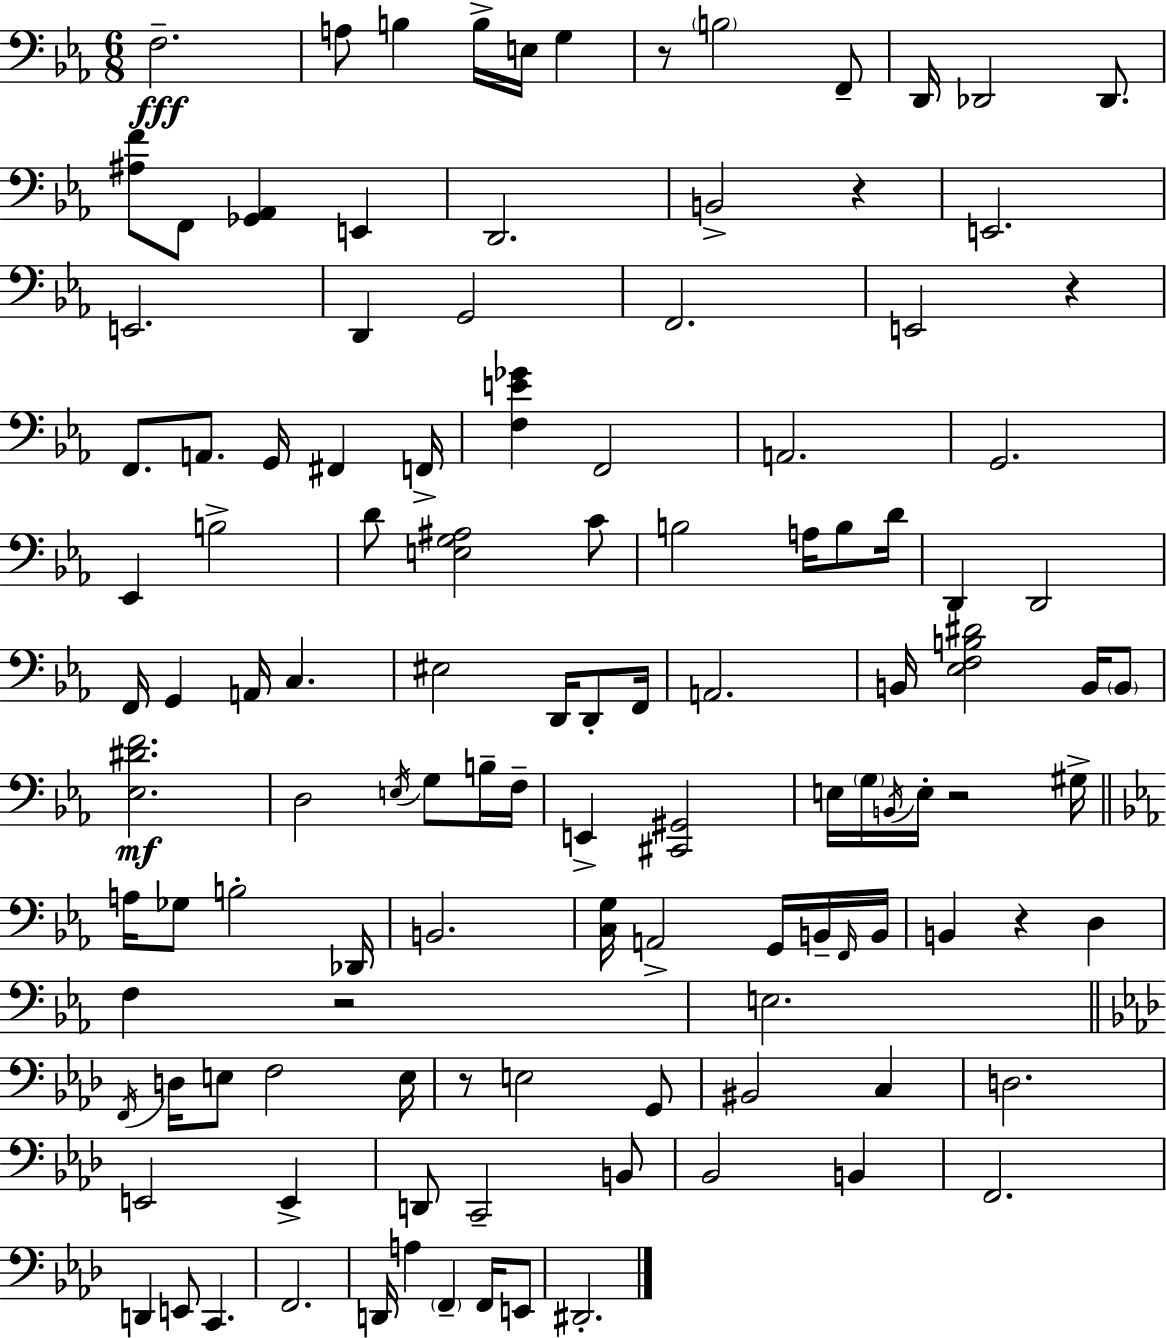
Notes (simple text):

F3/h. A3/e B3/q B3/s E3/s G3/q R/e B3/h F2/e D2/s Db2/h Db2/e. [A#3,F4]/e F2/e [Gb2,Ab2]/q E2/q D2/h. B2/h R/q E2/h. E2/h. D2/q G2/h F2/h. E2/h R/q F2/e. A2/e. G2/s F#2/q F2/s [F3,E4,Gb4]/q F2/h A2/h. G2/h. Eb2/q B3/h D4/e [E3,G3,A#3]/h C4/e B3/h A3/s B3/e D4/s D2/q D2/h F2/s G2/q A2/s C3/q. E#3/h D2/s D2/e F2/s A2/h. B2/s [Eb3,F3,B3,D#4]/h B2/s B2/e [Eb3,D#4,F4]/h. D3/h {E3/s} G3/e B3/s F3/s E2/q [C#2,G#2]/h E3/s G3/s {B2/s} E3/s R/h G#3/s A3/s Gb3/e B3/h Db2/s B2/h. [C3,G3]/s A2/h G2/s B2/s {F2/s} B2/s B2/q R/q D3/q F3/q R/h E3/h. {F2/s} D3/s E3/e F3/h E3/s R/e E3/h G2/e B#2/h C3/q D3/h. E2/h E2/q D2/e C2/h B2/e Bb2/h B2/q F2/h. D2/q E2/e C2/q. F2/h. D2/s A3/q F2/q F2/s E2/e D#2/h.